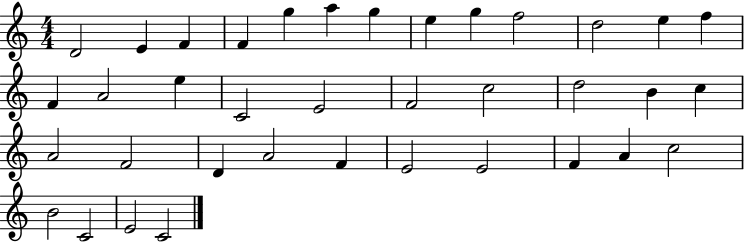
D4/h E4/q F4/q F4/q G5/q A5/q G5/q E5/q G5/q F5/h D5/h E5/q F5/q F4/q A4/h E5/q C4/h E4/h F4/h C5/h D5/h B4/q C5/q A4/h F4/h D4/q A4/h F4/q E4/h E4/h F4/q A4/q C5/h B4/h C4/h E4/h C4/h